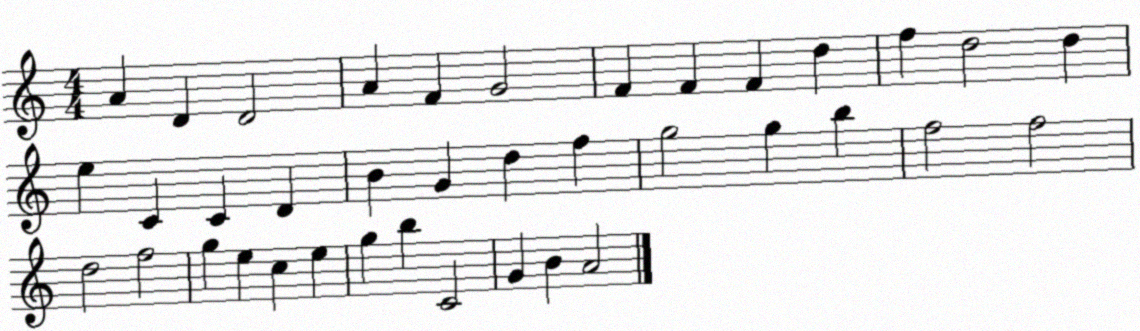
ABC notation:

X:1
T:
M:4/4
L:1/8
K:C
A2 D2 D4 | A2 F2 G4 | F2 F2 F2 d2 | f2 d4 d2 |
e2 C2 C2 D2 | B2 G2 d2 f2 | g4 g2 b2 | f4 f4 |
d4 f4 | g2 e2 c2 e2 | g2 b2 C4 | G2 B2 A4 |]